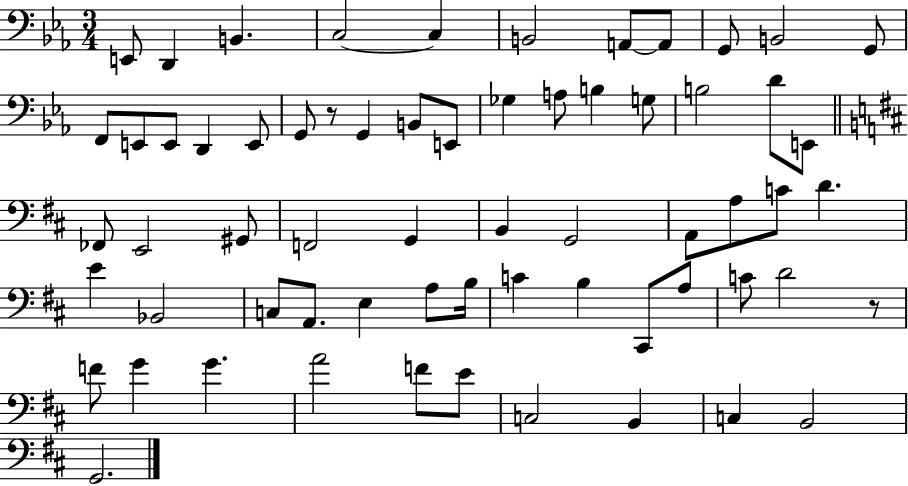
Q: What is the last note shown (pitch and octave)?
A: G2